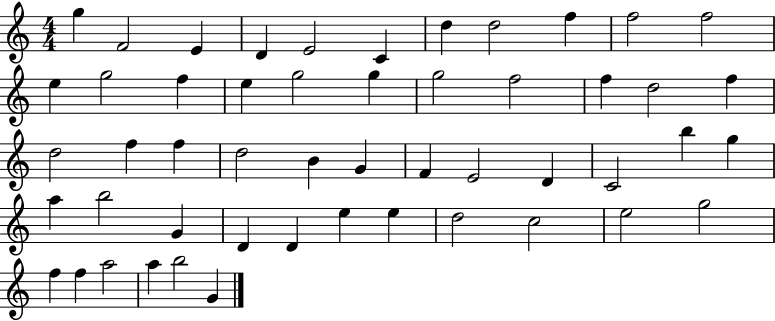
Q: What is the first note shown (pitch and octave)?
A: G5